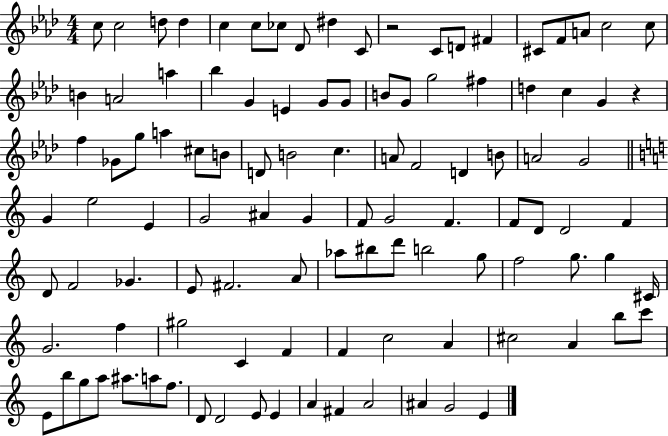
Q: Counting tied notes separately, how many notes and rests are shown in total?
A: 107